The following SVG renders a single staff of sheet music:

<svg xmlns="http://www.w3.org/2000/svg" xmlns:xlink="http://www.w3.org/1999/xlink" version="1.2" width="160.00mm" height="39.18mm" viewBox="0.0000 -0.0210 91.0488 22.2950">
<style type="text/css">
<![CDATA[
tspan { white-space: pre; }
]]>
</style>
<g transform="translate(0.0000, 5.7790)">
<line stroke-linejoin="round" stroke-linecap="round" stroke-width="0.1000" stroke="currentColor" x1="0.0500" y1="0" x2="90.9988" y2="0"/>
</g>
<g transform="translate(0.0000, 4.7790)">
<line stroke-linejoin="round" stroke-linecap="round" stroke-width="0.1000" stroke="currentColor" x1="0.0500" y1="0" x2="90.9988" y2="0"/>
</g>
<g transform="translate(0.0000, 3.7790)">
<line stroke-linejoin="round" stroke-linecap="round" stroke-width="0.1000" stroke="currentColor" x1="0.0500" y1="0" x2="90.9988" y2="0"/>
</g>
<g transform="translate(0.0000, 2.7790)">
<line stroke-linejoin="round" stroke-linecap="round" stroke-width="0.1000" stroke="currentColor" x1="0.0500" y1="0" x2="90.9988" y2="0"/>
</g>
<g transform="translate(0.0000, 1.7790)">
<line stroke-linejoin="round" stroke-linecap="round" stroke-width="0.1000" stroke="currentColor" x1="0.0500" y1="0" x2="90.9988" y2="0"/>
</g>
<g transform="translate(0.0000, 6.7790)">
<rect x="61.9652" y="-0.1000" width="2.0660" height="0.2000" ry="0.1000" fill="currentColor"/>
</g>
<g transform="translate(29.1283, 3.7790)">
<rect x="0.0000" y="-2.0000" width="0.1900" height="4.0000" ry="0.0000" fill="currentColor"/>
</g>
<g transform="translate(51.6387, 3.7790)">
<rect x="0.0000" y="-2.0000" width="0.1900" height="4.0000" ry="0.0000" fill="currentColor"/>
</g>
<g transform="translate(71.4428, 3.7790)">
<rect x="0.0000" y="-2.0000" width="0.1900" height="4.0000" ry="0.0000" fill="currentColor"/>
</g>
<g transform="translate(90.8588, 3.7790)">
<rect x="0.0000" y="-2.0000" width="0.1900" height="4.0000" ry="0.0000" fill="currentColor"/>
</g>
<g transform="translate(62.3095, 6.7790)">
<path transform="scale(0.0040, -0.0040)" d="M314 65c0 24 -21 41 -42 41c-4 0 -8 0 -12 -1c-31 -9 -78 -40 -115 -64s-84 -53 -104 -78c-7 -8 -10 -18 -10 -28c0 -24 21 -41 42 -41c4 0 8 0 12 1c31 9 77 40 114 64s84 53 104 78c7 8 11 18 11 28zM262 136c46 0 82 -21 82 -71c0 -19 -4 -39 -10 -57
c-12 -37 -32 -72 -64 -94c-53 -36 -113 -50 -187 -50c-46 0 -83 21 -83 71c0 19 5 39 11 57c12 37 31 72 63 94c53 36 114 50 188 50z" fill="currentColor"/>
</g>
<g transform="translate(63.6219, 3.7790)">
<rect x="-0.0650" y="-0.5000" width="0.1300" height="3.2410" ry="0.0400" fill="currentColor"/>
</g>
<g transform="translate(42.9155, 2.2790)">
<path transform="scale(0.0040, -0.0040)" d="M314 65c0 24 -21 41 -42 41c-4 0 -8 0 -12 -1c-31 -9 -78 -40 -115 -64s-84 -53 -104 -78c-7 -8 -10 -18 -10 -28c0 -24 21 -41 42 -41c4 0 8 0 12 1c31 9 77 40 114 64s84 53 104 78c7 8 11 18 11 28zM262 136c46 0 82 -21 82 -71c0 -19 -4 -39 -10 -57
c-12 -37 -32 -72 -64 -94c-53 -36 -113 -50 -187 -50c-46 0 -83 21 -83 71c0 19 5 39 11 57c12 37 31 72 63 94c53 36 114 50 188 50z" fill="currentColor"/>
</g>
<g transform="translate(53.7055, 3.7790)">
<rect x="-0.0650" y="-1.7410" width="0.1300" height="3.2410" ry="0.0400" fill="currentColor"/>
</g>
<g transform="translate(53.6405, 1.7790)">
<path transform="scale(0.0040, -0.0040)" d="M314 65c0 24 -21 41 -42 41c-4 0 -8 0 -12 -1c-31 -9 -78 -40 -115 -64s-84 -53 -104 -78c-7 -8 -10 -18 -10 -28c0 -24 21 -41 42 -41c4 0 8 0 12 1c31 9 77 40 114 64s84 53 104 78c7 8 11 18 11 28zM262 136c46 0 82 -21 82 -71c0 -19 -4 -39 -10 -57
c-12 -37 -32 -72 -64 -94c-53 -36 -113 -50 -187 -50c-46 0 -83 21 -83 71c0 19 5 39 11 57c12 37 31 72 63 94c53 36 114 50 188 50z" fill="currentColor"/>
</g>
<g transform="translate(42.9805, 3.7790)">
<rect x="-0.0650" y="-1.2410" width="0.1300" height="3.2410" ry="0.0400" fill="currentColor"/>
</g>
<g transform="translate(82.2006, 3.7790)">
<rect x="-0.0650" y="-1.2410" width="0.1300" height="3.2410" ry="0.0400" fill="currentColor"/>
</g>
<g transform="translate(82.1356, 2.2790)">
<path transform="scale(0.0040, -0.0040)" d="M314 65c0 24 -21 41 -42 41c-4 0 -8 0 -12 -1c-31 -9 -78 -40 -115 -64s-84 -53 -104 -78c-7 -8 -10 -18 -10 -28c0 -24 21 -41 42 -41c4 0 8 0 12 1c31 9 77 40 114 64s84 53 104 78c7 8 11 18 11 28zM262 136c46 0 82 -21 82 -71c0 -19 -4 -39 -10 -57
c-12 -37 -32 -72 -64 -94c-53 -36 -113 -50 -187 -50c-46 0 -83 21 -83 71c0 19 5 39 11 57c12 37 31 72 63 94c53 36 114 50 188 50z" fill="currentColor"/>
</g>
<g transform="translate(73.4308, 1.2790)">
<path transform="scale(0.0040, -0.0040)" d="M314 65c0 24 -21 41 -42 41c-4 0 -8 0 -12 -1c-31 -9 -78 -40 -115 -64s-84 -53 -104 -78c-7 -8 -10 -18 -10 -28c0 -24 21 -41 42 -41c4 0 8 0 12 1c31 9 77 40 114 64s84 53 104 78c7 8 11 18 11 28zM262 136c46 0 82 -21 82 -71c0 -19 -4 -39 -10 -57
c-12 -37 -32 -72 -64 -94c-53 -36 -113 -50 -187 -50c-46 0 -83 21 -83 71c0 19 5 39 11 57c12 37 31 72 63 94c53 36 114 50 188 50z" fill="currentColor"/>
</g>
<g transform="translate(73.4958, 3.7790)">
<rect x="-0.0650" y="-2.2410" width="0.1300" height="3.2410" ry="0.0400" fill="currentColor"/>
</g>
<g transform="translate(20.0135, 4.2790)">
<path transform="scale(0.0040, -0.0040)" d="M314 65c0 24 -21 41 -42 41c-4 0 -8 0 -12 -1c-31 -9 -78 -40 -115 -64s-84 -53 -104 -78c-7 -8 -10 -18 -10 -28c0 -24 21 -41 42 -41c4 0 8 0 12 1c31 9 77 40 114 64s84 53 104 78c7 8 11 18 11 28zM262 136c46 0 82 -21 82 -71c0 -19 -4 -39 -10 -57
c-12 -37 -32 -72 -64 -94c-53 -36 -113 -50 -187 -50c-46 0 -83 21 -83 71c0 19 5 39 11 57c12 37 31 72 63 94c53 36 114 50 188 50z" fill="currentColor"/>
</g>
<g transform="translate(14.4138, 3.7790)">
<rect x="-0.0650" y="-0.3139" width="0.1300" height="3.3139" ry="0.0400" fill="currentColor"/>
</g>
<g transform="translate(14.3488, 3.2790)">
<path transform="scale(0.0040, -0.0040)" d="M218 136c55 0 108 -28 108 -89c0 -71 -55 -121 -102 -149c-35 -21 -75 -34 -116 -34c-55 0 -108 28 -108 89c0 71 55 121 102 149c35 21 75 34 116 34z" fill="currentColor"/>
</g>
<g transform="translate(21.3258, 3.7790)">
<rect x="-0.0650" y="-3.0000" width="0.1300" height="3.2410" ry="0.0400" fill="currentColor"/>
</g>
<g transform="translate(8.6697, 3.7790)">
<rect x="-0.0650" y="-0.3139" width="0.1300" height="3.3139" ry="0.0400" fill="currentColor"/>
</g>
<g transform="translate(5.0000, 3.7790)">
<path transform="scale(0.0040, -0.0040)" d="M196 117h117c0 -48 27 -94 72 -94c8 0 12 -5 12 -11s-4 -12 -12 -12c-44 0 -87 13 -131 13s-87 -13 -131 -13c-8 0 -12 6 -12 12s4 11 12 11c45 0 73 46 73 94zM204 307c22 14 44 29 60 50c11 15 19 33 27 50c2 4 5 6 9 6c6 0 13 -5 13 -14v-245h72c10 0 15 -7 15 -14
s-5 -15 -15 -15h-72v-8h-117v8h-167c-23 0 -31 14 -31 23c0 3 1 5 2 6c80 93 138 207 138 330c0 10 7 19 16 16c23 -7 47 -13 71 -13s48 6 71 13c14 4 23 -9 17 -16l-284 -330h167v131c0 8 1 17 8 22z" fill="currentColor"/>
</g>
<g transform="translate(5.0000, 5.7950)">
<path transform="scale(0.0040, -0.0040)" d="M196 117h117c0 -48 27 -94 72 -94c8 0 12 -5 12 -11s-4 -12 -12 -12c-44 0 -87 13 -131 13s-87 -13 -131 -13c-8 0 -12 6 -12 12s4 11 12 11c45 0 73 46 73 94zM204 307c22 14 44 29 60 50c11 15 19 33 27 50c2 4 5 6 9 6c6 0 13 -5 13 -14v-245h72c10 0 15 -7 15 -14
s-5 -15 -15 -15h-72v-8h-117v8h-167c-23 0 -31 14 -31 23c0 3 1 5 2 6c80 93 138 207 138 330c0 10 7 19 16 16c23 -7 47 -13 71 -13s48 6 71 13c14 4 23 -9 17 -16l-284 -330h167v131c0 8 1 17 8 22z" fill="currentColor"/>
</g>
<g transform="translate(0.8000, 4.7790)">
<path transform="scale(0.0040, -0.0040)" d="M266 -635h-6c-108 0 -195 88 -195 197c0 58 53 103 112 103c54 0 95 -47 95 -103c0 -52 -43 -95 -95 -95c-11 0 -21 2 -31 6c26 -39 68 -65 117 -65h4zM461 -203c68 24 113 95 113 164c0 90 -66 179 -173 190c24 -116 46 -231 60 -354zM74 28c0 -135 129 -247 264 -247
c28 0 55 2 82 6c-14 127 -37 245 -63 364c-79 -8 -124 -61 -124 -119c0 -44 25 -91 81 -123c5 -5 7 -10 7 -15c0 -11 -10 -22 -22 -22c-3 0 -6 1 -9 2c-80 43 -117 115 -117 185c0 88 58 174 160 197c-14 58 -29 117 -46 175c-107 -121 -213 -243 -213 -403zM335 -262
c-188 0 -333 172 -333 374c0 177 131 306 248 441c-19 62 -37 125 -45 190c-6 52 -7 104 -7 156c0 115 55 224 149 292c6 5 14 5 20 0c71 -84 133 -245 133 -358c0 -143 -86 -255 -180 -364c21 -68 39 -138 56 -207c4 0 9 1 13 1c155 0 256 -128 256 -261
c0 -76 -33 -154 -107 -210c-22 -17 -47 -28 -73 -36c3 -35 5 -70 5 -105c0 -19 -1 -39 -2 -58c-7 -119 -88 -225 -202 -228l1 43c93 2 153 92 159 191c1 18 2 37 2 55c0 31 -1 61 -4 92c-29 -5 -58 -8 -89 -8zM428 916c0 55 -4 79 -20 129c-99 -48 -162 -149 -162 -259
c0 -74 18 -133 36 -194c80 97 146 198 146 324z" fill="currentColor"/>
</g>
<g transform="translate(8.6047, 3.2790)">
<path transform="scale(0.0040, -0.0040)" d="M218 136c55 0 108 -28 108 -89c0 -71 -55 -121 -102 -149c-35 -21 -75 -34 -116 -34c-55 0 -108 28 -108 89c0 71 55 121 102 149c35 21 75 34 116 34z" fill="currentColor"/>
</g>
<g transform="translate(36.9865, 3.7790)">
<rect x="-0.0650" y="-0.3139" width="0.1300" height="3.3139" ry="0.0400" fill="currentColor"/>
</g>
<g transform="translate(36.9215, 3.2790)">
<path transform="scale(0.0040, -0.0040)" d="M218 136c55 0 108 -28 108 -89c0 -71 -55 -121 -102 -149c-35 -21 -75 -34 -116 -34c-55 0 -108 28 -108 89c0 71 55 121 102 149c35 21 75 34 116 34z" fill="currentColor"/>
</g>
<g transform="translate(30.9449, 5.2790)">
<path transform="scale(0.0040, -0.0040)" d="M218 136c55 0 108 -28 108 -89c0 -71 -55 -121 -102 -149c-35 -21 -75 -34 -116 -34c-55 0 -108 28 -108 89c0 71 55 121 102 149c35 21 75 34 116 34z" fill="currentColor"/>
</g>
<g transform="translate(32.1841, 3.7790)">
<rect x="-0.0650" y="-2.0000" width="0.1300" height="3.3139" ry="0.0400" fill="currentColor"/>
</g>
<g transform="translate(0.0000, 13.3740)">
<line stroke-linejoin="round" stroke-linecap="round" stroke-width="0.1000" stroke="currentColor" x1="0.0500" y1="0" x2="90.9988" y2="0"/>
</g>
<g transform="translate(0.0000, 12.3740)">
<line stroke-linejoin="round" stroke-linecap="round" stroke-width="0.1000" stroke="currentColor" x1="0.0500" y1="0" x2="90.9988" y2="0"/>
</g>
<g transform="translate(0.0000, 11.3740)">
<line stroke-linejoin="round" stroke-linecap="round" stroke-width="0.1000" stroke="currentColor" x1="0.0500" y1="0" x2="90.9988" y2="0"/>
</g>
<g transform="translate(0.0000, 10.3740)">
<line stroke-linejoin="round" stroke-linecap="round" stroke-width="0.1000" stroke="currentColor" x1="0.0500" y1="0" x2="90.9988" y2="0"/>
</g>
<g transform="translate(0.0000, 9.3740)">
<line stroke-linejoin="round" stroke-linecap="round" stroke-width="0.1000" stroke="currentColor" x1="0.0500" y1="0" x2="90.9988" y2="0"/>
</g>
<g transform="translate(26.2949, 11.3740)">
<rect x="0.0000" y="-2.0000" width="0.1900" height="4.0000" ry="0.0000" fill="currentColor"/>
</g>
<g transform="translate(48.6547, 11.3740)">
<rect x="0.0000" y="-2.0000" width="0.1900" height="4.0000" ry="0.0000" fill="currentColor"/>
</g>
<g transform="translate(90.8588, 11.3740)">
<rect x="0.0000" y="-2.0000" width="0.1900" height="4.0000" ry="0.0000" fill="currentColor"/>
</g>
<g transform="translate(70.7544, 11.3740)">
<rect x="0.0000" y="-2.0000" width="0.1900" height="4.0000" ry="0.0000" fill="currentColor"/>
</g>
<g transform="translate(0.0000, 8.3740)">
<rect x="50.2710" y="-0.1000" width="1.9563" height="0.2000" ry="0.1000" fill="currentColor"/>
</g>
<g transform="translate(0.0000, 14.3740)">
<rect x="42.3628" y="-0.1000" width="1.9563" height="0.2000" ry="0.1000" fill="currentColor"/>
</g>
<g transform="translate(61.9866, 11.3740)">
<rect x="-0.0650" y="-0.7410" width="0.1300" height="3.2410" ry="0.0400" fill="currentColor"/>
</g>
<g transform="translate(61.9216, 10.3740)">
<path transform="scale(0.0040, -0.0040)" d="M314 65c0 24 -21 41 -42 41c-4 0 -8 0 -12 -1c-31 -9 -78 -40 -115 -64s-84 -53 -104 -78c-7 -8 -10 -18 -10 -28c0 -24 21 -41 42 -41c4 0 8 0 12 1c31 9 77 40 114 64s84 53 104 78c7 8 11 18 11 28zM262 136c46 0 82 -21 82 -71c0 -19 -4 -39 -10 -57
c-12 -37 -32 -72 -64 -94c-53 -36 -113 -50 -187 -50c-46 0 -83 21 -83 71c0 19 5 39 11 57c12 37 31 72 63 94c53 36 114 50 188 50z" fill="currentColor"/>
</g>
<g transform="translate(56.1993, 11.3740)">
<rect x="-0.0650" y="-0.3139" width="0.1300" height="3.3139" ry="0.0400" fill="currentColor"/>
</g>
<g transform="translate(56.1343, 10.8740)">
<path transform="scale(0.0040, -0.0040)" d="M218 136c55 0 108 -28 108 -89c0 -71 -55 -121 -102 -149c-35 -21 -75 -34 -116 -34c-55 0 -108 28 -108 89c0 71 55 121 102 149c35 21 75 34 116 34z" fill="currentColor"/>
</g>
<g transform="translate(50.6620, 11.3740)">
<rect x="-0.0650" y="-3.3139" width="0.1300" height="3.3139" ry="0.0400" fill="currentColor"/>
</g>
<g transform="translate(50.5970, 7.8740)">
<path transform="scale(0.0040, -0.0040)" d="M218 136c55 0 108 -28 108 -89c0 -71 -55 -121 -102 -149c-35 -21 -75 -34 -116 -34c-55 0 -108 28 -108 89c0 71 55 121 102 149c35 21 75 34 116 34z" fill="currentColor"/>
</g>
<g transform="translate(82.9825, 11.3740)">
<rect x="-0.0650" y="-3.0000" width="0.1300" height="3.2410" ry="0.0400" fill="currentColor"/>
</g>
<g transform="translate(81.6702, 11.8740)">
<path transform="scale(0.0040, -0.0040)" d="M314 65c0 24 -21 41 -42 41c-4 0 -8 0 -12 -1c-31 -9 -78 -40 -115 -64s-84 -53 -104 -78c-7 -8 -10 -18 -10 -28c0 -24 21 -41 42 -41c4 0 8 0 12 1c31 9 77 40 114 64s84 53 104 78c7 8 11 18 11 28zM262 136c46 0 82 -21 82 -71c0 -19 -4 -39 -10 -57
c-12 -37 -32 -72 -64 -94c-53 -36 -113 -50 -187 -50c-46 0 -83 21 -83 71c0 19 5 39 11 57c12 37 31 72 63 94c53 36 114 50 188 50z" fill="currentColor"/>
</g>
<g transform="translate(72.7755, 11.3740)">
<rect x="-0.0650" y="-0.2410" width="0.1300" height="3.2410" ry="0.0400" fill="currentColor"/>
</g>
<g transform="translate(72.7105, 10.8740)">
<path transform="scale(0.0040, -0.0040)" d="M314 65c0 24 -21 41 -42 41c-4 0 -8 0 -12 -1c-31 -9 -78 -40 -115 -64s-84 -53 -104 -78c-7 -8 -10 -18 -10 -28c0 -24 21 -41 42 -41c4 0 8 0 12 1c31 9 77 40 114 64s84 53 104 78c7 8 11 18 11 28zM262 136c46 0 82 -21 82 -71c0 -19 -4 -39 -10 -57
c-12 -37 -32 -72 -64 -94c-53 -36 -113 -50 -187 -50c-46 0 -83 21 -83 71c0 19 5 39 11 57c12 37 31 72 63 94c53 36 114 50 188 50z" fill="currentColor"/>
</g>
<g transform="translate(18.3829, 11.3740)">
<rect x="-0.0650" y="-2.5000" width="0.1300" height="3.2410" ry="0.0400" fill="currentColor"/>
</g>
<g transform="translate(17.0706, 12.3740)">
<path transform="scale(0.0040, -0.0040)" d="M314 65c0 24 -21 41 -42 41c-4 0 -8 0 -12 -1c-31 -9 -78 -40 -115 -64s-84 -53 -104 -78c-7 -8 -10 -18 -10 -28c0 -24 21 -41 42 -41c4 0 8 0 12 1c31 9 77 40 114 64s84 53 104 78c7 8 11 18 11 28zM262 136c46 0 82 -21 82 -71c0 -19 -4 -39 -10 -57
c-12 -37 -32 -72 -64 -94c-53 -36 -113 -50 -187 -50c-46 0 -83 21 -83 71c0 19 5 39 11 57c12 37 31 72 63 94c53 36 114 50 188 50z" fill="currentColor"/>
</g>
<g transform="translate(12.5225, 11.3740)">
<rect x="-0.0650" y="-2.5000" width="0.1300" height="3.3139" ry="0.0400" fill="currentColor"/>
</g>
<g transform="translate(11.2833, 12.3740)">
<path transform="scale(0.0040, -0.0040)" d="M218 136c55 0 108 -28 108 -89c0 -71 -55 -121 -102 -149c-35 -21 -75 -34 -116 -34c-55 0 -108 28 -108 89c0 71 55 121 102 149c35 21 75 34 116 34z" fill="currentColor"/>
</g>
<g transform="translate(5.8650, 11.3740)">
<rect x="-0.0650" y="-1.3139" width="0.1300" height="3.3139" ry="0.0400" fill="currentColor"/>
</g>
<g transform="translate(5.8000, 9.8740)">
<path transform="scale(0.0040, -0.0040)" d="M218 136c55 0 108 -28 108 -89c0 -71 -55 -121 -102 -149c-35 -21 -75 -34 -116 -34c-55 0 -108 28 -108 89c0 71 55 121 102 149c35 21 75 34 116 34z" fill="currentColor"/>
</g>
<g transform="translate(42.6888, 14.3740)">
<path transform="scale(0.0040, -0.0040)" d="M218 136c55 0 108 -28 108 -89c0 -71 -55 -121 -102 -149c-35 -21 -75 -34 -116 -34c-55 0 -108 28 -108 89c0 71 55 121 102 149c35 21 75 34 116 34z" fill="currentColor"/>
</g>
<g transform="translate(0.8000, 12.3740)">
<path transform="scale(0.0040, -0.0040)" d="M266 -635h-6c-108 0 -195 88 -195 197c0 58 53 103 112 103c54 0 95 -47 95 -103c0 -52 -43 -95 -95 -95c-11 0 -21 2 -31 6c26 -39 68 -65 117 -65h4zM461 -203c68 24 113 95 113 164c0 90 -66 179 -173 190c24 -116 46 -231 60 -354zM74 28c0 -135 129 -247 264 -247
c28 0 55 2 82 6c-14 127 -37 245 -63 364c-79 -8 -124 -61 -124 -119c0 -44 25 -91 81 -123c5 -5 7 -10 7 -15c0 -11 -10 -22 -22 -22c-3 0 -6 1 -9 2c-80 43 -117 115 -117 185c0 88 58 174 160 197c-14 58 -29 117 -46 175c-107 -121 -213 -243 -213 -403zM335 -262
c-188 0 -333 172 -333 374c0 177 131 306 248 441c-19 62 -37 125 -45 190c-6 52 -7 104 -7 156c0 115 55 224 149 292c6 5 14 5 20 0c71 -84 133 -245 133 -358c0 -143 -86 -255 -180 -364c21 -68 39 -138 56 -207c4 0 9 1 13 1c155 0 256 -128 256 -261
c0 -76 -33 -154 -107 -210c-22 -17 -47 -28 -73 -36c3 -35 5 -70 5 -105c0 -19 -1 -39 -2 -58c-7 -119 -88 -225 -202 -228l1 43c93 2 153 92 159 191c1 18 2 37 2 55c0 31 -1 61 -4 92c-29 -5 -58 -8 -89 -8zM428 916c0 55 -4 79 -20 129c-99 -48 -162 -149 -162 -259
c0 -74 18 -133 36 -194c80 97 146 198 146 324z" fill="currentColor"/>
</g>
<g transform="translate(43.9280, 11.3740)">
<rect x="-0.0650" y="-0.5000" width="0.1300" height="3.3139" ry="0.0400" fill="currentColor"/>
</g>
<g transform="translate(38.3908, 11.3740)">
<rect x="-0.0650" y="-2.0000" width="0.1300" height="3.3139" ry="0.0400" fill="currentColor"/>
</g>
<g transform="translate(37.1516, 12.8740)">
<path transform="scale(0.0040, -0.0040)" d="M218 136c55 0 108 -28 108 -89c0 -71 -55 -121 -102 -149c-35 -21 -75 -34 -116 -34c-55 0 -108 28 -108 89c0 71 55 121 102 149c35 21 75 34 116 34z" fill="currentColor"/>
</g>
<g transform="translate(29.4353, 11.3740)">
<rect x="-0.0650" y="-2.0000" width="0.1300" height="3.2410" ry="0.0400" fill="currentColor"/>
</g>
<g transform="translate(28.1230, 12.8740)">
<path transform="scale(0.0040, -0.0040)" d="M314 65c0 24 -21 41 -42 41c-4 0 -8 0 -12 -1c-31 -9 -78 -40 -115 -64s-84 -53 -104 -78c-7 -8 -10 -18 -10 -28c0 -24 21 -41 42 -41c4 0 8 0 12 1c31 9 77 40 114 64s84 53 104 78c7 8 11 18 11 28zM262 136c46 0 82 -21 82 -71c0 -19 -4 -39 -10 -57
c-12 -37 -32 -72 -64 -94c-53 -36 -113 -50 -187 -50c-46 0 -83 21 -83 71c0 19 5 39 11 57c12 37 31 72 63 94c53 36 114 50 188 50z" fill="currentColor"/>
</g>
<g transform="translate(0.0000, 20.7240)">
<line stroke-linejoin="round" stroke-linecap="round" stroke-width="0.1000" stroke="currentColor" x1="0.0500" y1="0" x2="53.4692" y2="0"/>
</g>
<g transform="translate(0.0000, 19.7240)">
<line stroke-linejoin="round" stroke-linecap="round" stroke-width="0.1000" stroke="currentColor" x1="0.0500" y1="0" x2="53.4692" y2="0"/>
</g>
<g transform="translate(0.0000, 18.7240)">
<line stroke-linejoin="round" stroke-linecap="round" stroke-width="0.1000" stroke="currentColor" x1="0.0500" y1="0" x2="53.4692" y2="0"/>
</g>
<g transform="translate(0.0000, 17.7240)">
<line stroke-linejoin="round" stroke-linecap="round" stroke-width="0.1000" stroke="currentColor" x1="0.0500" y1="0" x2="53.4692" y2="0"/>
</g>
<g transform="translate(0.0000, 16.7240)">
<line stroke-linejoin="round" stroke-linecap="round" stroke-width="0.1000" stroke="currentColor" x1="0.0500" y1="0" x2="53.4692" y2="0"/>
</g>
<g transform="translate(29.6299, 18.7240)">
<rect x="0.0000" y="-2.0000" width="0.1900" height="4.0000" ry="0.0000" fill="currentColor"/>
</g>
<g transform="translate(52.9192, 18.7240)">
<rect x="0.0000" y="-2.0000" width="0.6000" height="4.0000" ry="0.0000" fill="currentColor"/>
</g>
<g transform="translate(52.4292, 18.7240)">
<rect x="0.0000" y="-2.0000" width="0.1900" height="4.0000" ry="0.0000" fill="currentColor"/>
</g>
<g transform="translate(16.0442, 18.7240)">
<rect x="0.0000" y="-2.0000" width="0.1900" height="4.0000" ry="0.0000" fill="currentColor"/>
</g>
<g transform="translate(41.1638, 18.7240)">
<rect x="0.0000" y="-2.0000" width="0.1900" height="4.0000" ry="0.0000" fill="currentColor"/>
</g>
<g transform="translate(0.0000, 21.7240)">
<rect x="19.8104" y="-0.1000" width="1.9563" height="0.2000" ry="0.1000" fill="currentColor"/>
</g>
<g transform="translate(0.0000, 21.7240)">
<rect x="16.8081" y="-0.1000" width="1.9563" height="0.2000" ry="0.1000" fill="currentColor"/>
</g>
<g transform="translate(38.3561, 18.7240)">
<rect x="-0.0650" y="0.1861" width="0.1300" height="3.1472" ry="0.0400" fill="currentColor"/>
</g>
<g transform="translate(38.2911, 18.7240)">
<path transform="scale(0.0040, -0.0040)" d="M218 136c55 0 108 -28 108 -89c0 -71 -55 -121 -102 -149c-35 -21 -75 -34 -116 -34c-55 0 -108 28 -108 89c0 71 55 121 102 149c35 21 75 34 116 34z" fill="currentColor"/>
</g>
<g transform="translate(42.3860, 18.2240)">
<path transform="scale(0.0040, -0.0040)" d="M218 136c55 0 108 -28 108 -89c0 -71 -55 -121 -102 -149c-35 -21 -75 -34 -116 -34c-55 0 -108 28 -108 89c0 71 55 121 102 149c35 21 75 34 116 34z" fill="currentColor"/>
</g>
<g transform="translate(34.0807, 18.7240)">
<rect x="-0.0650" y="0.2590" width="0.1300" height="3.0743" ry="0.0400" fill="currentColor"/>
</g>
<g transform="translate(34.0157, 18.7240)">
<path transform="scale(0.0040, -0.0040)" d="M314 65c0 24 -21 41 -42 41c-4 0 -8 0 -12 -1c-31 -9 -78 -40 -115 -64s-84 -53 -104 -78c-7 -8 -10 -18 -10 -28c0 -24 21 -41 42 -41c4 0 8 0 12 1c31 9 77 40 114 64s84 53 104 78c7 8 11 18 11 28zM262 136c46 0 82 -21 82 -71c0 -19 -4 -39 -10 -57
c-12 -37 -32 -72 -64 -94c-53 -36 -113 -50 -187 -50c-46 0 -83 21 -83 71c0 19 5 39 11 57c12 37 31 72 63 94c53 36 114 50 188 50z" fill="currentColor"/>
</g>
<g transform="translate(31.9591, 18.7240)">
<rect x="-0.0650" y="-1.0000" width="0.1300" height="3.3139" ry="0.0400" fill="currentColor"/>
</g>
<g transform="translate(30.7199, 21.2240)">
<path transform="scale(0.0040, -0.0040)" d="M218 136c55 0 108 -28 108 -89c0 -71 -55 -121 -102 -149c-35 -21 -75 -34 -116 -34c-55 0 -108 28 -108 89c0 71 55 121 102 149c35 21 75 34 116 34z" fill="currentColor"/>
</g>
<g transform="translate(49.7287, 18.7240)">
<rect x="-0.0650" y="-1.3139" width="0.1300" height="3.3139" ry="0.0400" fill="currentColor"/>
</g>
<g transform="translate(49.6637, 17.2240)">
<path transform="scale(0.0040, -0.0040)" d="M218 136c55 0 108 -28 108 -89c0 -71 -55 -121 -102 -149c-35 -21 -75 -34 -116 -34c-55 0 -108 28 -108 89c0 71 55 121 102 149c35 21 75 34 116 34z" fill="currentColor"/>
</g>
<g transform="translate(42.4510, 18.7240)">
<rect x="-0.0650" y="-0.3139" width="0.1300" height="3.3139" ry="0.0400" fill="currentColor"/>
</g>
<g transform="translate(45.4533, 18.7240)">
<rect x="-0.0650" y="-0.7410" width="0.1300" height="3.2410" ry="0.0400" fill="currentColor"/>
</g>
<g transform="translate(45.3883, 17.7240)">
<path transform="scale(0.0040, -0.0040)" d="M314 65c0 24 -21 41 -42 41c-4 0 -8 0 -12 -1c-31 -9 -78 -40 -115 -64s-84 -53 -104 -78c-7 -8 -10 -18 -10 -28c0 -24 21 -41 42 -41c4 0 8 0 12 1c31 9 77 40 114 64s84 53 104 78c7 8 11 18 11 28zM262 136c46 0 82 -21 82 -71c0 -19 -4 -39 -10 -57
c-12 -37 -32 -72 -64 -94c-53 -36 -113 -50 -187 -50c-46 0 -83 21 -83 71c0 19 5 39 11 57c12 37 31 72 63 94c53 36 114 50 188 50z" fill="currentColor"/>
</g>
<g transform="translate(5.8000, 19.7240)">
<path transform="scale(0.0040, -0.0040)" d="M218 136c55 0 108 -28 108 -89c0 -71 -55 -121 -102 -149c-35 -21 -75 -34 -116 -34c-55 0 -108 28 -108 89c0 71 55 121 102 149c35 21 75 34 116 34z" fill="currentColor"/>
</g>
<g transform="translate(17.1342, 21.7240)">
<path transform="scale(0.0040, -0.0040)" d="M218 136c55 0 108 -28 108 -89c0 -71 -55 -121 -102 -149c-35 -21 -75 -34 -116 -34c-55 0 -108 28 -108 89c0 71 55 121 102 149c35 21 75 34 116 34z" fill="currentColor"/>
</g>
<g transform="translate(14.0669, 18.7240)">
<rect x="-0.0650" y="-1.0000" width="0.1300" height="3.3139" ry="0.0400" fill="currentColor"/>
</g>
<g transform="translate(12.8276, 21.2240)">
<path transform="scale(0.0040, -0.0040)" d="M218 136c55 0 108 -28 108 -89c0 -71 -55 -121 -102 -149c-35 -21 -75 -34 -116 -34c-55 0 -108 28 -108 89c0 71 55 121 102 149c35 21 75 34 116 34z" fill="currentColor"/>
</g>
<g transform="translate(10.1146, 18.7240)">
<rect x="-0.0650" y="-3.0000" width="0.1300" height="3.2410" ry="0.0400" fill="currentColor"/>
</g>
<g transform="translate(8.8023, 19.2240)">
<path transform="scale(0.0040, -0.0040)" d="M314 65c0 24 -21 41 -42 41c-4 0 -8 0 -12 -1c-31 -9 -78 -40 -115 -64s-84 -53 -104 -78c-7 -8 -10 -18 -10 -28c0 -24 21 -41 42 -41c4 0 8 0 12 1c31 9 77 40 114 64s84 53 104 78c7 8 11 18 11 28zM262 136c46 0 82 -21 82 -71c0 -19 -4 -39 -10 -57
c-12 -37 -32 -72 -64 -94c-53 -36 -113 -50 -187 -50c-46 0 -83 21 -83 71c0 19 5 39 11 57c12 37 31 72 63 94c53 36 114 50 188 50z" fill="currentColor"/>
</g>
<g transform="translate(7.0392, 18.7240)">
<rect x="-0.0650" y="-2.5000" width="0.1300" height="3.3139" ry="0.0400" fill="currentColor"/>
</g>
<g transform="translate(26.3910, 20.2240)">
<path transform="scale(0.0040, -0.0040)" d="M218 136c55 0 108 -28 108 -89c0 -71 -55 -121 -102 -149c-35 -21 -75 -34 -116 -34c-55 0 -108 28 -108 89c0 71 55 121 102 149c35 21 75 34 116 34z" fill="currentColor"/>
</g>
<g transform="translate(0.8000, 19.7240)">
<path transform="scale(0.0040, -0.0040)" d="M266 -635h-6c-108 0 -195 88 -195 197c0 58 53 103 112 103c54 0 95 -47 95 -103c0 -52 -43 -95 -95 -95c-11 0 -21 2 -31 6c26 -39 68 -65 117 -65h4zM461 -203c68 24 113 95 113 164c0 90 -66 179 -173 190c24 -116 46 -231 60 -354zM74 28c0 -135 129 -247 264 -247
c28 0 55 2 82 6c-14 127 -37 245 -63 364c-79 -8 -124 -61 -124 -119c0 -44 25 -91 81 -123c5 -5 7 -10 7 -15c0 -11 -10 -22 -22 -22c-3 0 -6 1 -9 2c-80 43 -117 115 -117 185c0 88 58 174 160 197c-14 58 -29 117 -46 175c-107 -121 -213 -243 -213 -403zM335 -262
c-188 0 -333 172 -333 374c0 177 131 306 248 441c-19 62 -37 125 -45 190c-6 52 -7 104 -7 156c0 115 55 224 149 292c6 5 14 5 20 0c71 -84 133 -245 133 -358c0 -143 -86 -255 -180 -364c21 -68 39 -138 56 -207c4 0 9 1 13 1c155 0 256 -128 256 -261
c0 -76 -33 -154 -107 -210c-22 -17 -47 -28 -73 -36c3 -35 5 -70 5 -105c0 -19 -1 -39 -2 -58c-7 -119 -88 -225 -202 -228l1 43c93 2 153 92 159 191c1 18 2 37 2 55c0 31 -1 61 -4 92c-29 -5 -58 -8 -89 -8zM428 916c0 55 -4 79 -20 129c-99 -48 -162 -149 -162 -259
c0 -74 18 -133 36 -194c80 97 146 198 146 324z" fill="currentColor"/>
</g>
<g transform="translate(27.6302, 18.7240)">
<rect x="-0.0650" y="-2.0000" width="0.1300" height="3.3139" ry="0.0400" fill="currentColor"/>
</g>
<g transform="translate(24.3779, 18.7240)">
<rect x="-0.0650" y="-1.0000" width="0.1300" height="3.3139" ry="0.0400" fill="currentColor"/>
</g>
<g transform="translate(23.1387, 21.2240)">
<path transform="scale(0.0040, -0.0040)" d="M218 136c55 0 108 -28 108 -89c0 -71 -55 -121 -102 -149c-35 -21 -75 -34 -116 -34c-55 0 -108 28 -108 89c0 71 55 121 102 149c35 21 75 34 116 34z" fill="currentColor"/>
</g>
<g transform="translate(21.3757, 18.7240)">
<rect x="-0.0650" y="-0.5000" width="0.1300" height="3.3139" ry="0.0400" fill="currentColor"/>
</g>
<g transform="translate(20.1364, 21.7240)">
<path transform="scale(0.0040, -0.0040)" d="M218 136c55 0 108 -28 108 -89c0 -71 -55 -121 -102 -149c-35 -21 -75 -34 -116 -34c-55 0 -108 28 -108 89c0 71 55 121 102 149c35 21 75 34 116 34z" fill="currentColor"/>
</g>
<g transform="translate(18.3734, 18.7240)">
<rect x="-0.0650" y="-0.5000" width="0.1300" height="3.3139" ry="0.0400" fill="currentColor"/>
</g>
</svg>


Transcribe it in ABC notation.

X:1
T:
M:4/4
L:1/8
K:C
c2 c2 A4 | F2 c2 e4 | f4 C4 | g4 e4 |
e2 G2 G4 | F4 F2 C2 | b2 c2 d4 | c4 A4 |
G2 A4 D2 | C2 C2 D2 F2 | D2 B4 B2 | c2 d4 e2 |]